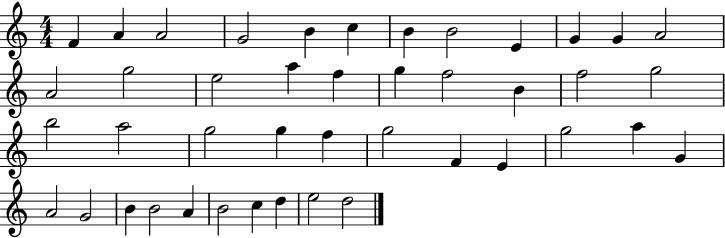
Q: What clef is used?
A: treble